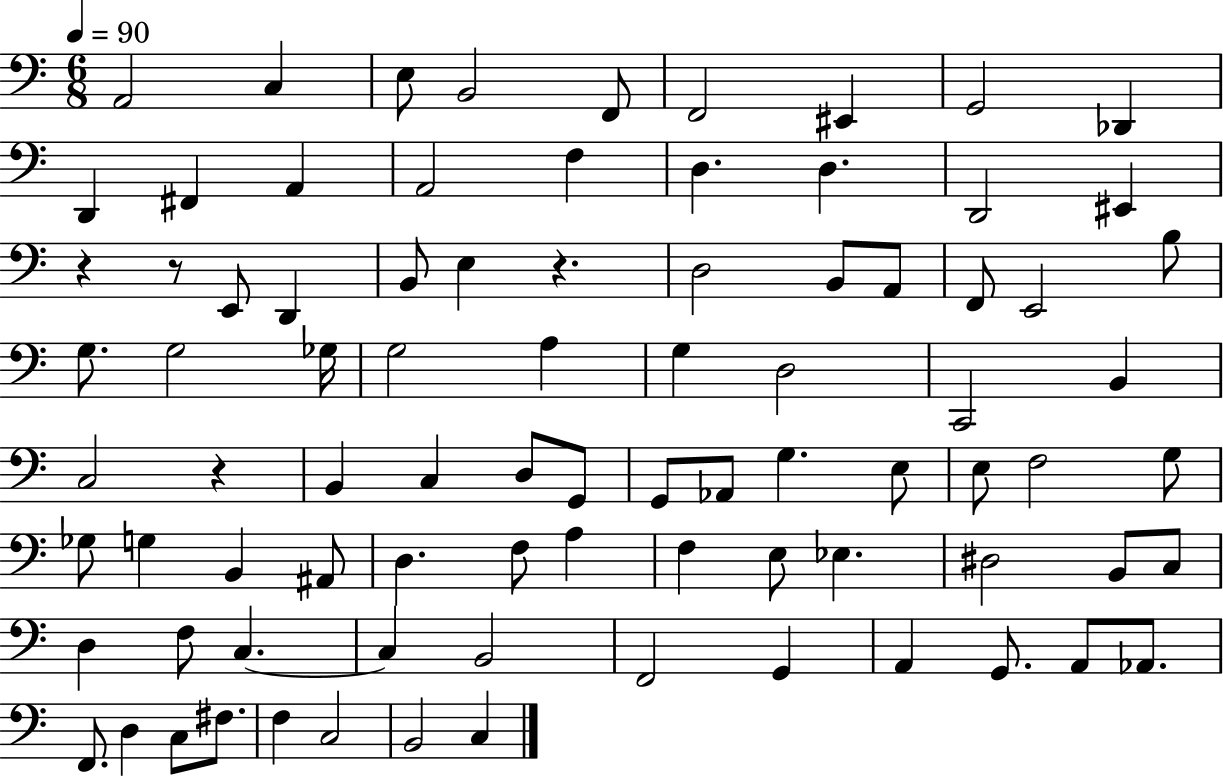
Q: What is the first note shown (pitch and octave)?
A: A2